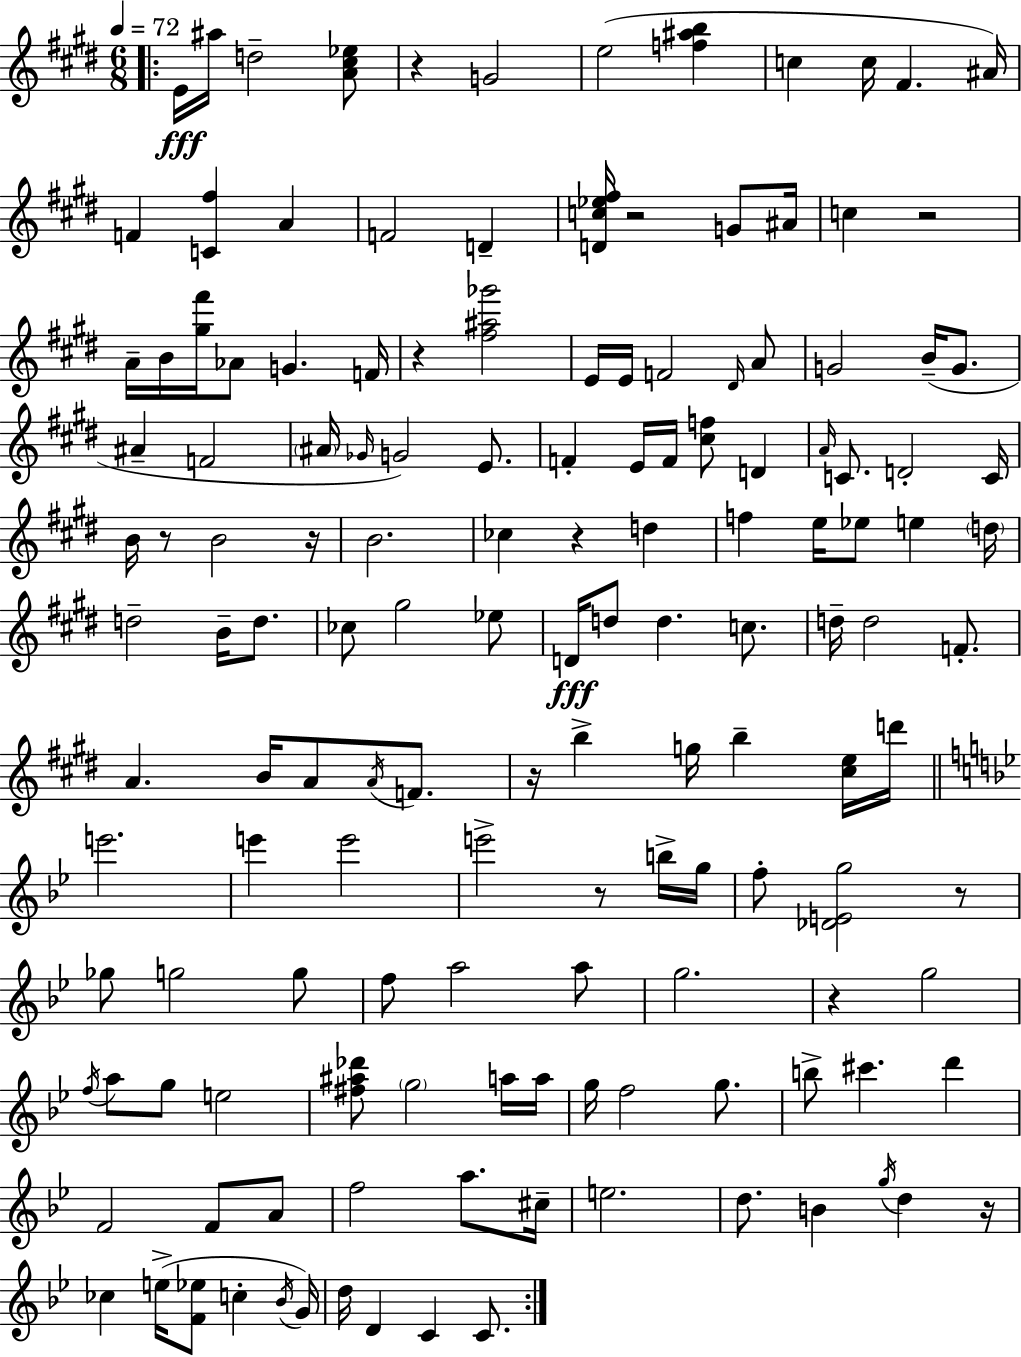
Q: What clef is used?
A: treble